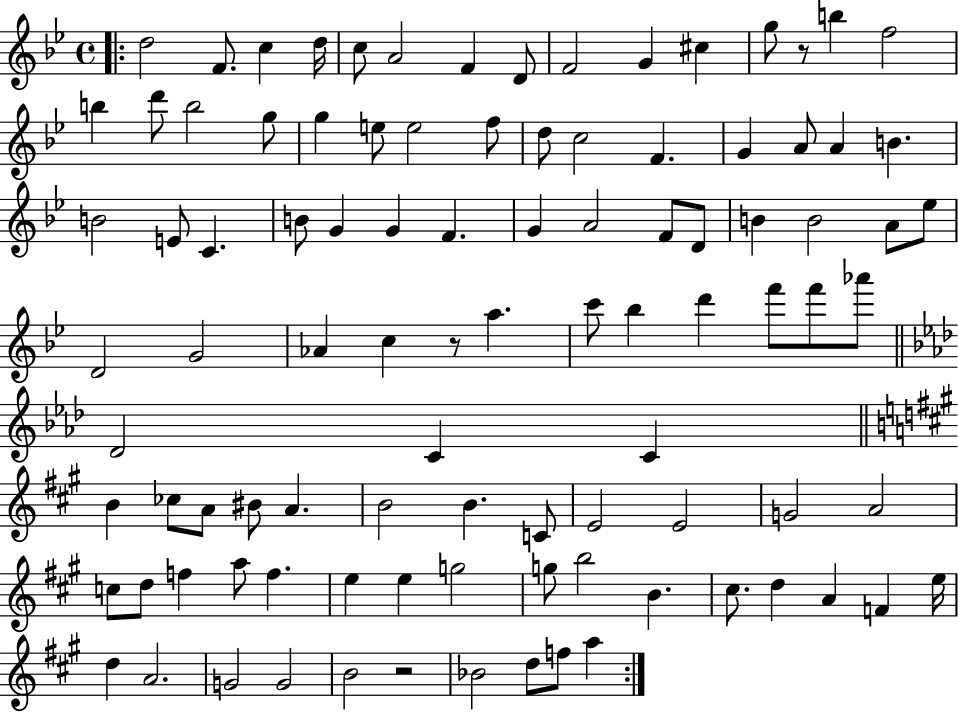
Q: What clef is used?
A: treble